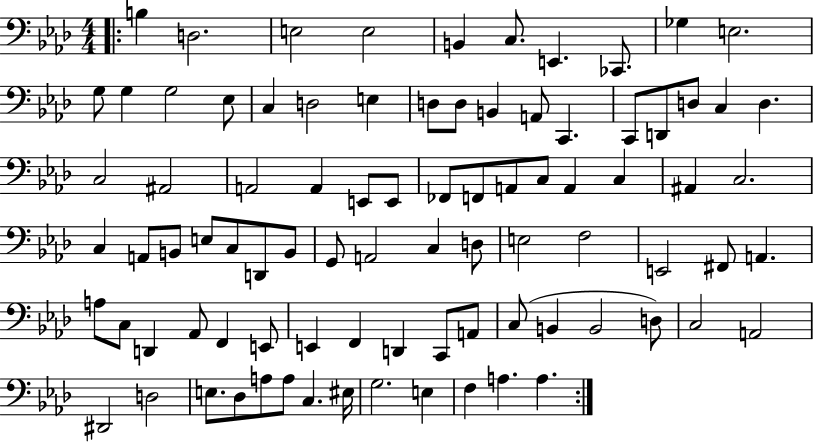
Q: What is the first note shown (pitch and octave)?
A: B3